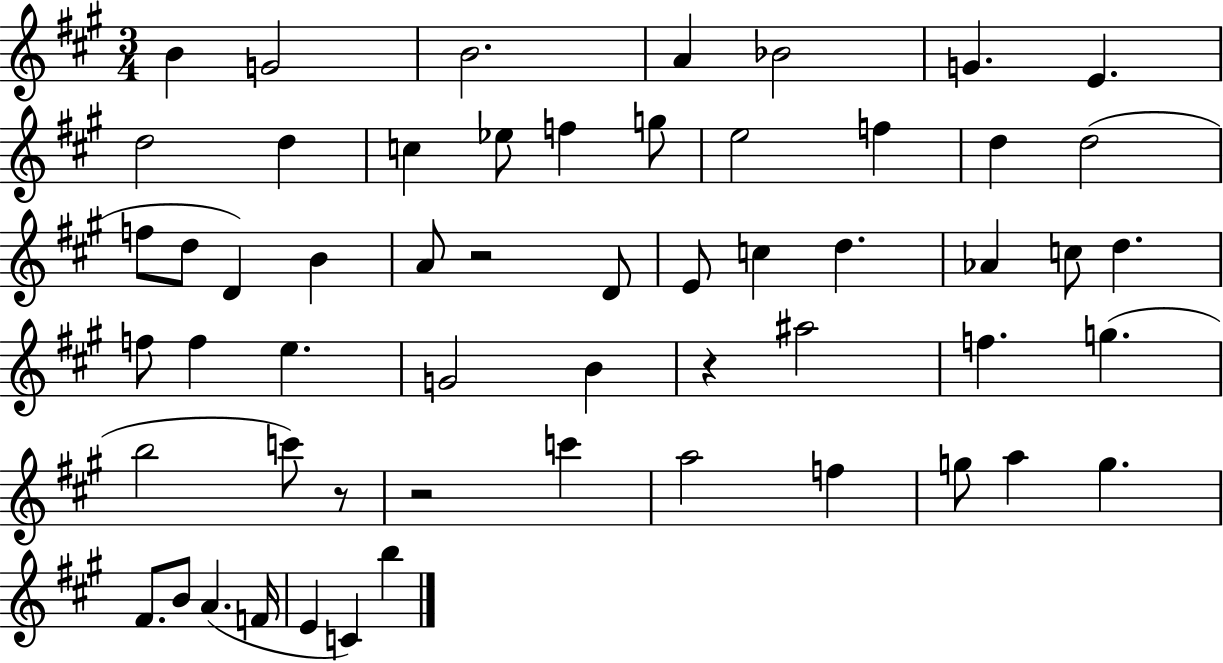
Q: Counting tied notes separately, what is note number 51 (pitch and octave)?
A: C4